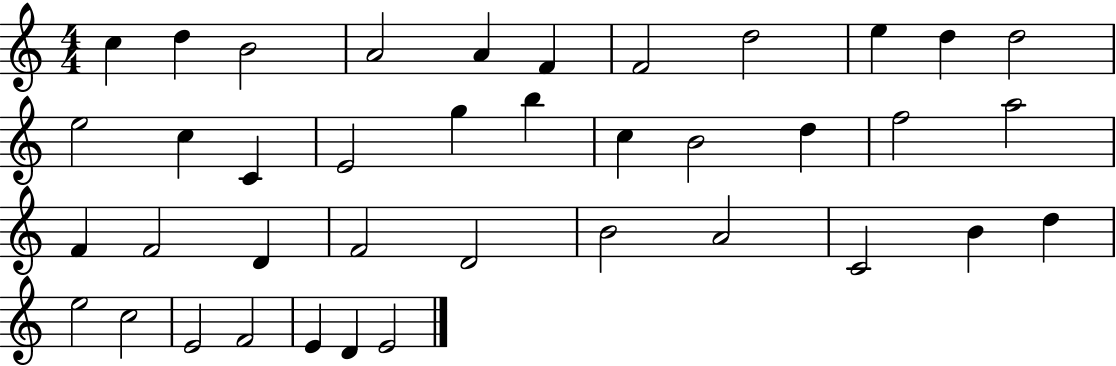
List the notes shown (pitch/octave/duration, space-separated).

C5/q D5/q B4/h A4/h A4/q F4/q F4/h D5/h E5/q D5/q D5/h E5/h C5/q C4/q E4/h G5/q B5/q C5/q B4/h D5/q F5/h A5/h F4/q F4/h D4/q F4/h D4/h B4/h A4/h C4/h B4/q D5/q E5/h C5/h E4/h F4/h E4/q D4/q E4/h